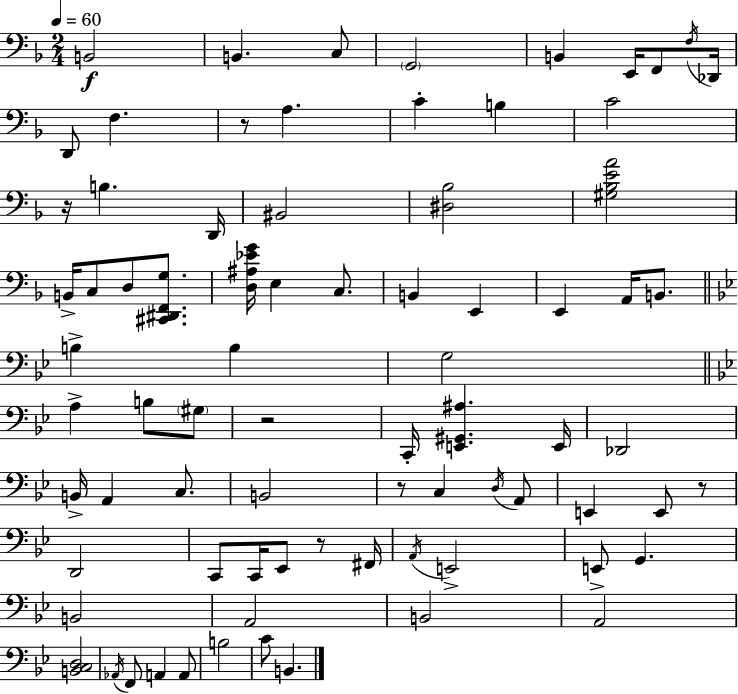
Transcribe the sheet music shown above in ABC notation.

X:1
T:
M:2/4
L:1/8
Q:1/4=60
K:Dm clef=bass
!f!=B,,4 | =B,,3 C, | G,,4 | =B,,2 E,,/2 F,, {/F,/2} _D,,/2 |
D,, F,3 | z A,3 | .C2 =B,2 | C4 |
z/2 =B,3 D,,/2 | ^B,,4 | [^D,B,]4 | [^G,B,EA]4 |
!accent!=B,,/2 C, D, [^C,,^D,,F,,G,]3/2 | [D,^A,_EG]/2 =E,2 C,3/2 | =B,,2 E,,2 | E,,2 A,,/2 =B,,3/2 ||
K:Bb clef=bass
!accent!=B,2 =B,2 | G,4 ||
K:Bb clef=bass
!accent!A,2 =B, ^G, | z4 | .C,,/2 [=E,,^G,,^A,]3 =E,,/2 | _D,,4 |
!accent!=B,,/2 A,,2 C,3/2 | =B,,4 | z C,2 {/D,/2} A,, | =E,,2 =E,, z |
D,,4 | C,, C,,/2 E,, z ^F,,/2 | {/A,,/2} !accent!=E,,4 | !accent!=E,, G,,3 |
=B,,4 | A,,4 | =B,,4 | A,,4 |
[=B,,C,D,]4 | {/_A,,/2} F,, =A,,2 =A,, | =B,4 | C =B,,3 |]